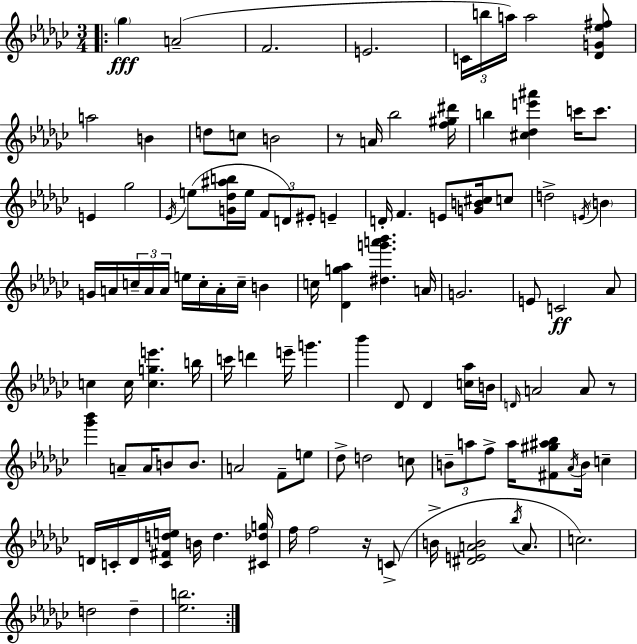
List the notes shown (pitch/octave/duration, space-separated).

Gb5/q A4/h F4/h. E4/h. 3(C4/s B5/s A5/s) A5/h [Db4,G4,Eb5,F#5]/e A5/h B4/q D5/e C5/e B4/h R/e A4/s Bb5/h [F5,G#5,D#6]/s B5/q [C#5,Db5,E6,A#6]/q C6/s C6/e. E4/q Gb5/h {Eb4/s} E5/e [G4,Db5,A#5,B5]/s E5/s 3(F4/e D4/e E#4/e) E4/q D4/s F4/q. E4/e [G4,B4,C#5]/s C5/e D5/h {E4/s} B4/q G4/s A4/s 3(C5/s A4/s A4/s) E5/s C5/s A4/s C5/s B4/q C5/s [Db4,G5,Ab5]/q [D#5,G6,A6,Bb6]/q. A4/s G4/h. E4/e C4/h Ab4/e C5/q C5/s [C5,G5,E6]/q. B5/s C6/s D6/q E6/s G6/q. Bb6/q Db4/e Db4/q [C5,Ab5]/s B4/s {D4/s} A4/h A4/e R/e [Gb6,Bb6]/q A4/e A4/s B4/e B4/e. A4/h F4/e E5/e Db5/e D5/h C5/e 3(B4/e A5/e F5/e) A5/s [F#4,G#5,A#5,Bb5]/e {Ab4/s} B4/s C5/q D4/s C4/s D4/s [C4,F#4,D5,E5]/s B4/s D5/q. [C#4,Db5,G5]/s F5/s F5/h R/s C4/e B4/s [D#4,E4,A4,B4]/h {Bb5/s} A4/e. C5/h. D5/h D5/q [Eb5,B5]/h.